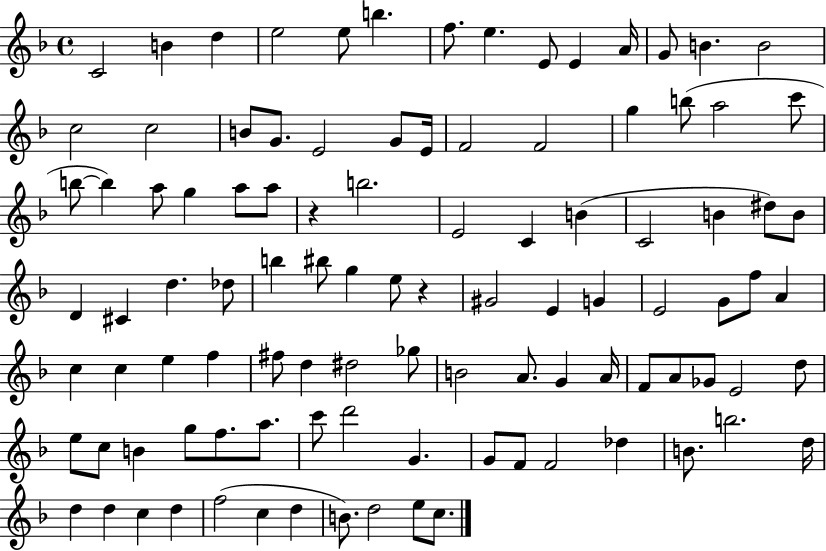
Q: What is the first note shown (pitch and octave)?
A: C4